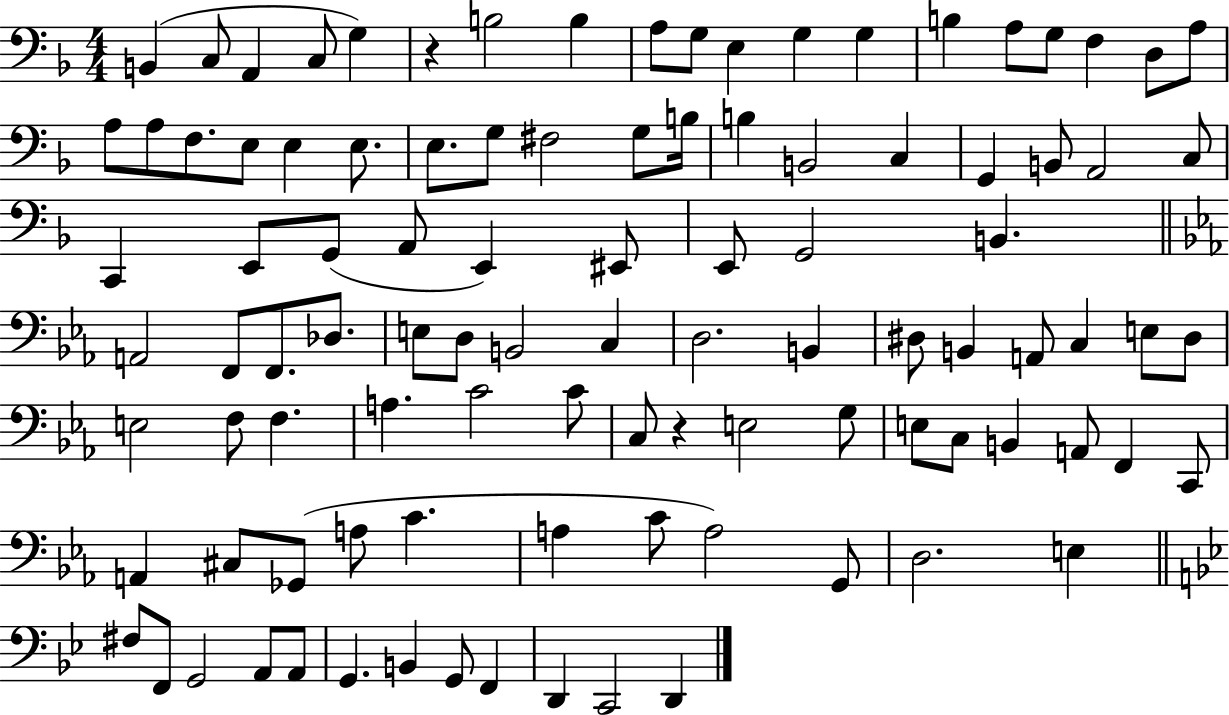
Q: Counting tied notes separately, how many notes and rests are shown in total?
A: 101